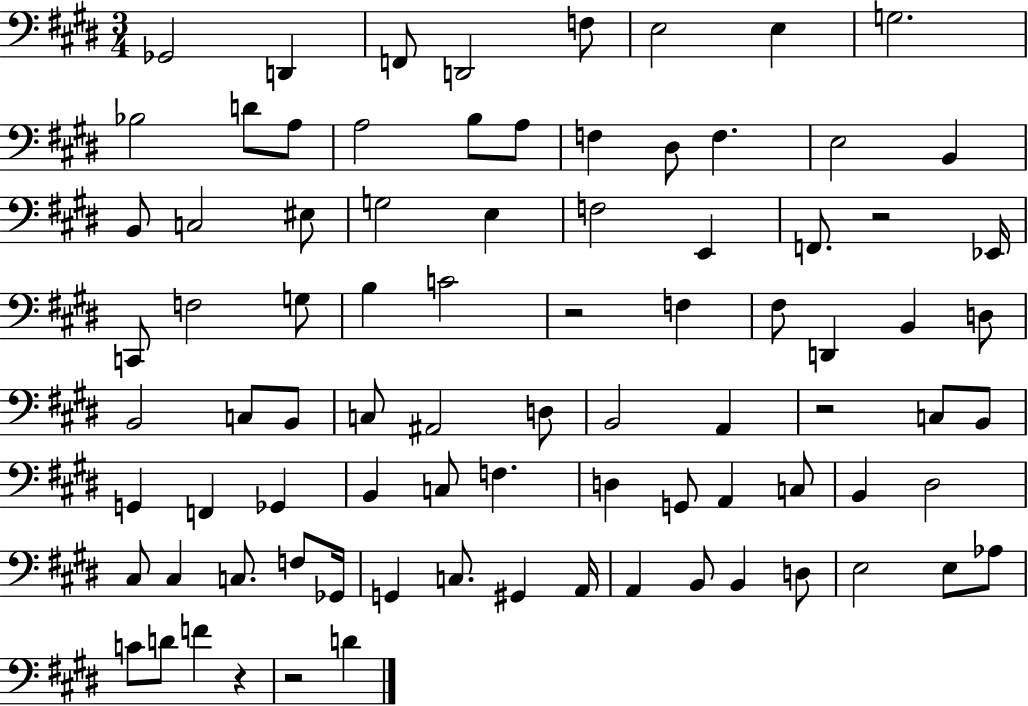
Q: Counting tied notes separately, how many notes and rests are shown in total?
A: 85